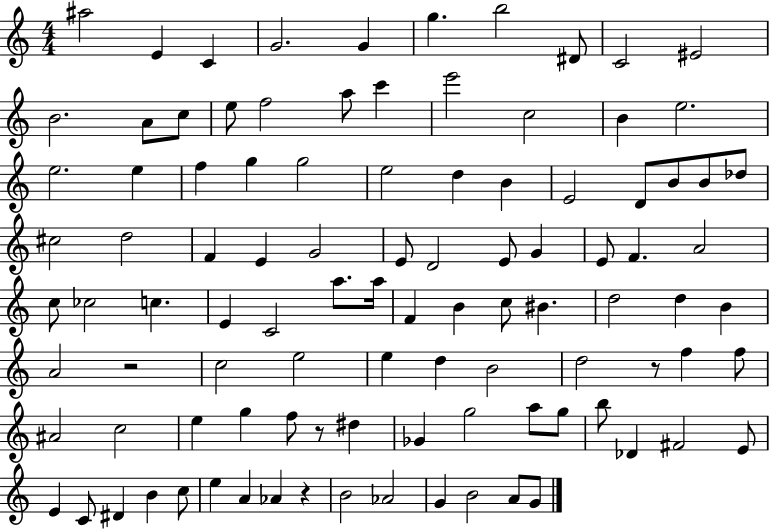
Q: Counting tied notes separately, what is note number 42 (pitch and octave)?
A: E4